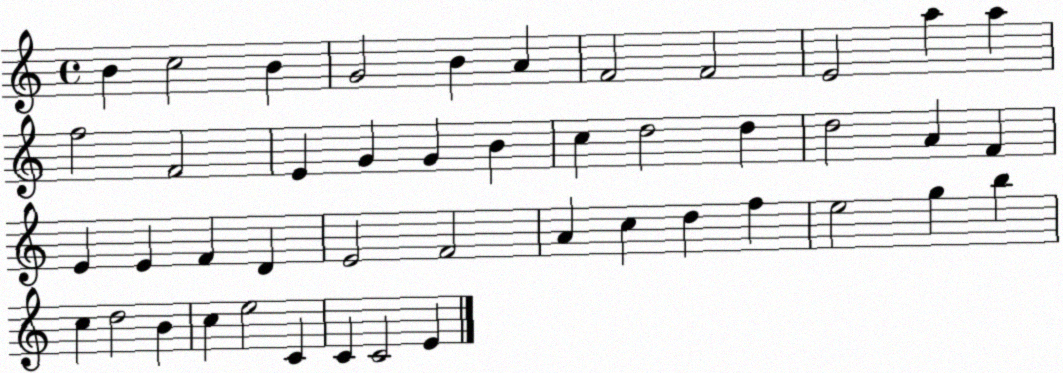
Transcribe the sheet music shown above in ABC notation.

X:1
T:
M:C
L:1/8
K:C
B2 c4 B2 | G4 B2 A2 | F4 F4 | E4 a2 a2 |
f4 F4 | E2 G2 G2 B2 | c2 d4 d2 | d4 A2 F2 |
E2 E2 F2 D2 | E4 F4 | A2 c2 d2 f2 | e4 g2 b2 |
c2 d4 B2 | c2 e4 C2 | C2 C4 E2 |]